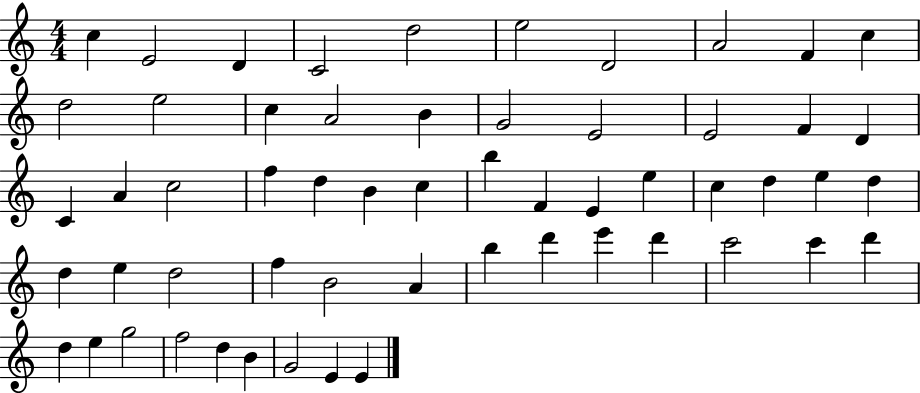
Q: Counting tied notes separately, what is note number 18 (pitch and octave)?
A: E4